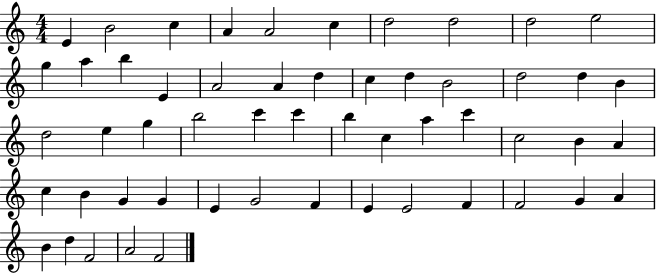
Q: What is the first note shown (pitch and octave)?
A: E4